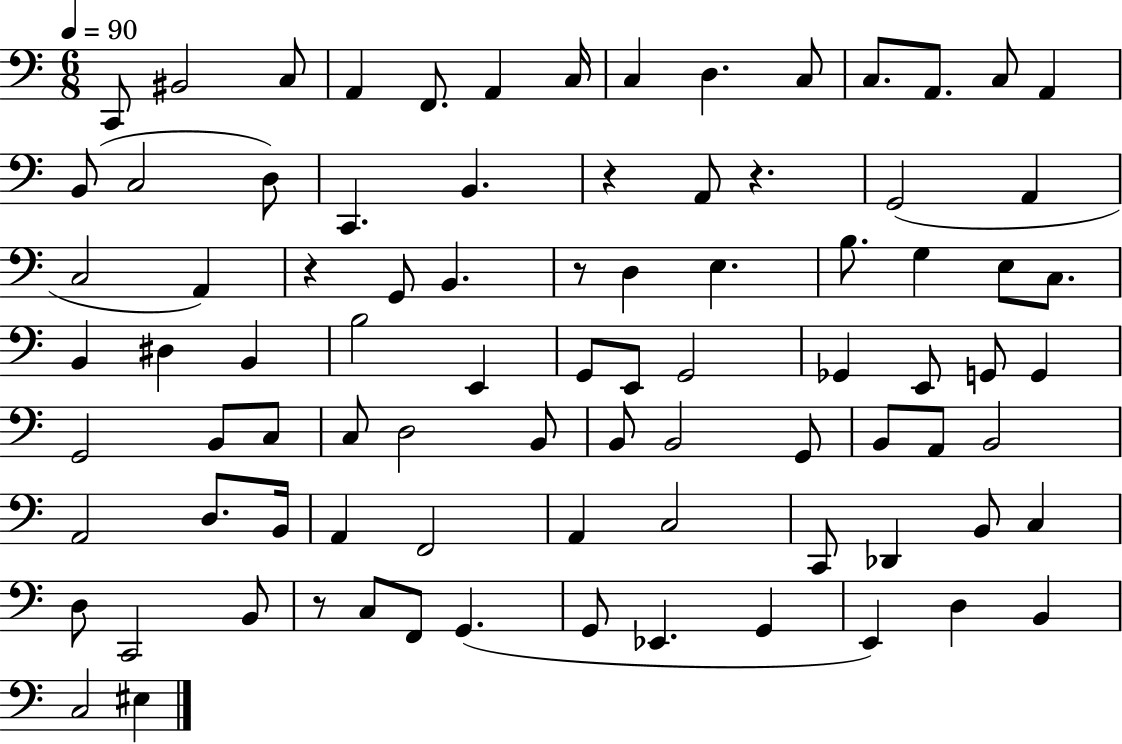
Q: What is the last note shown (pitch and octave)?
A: E#3